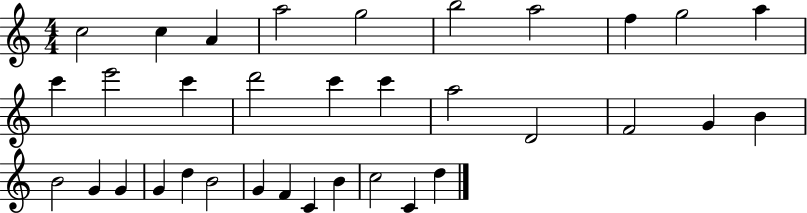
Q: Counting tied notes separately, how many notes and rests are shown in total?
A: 34